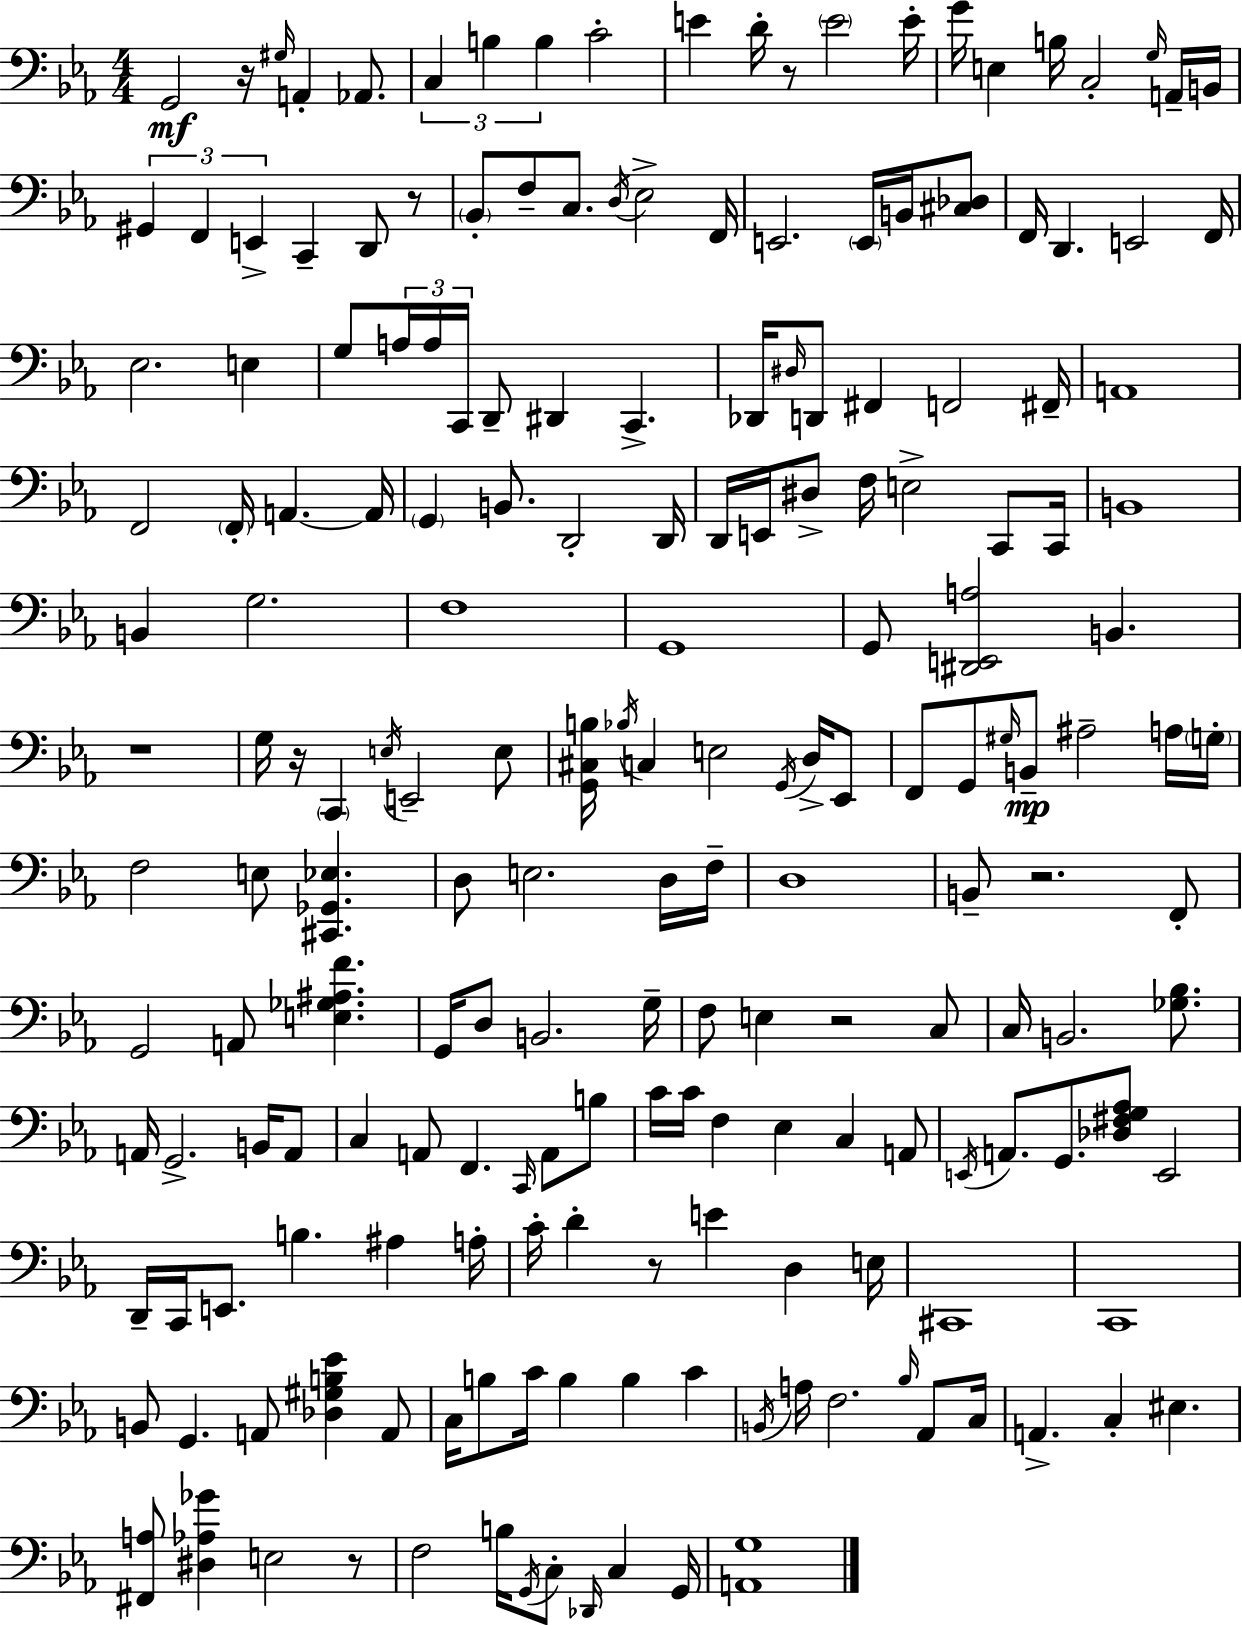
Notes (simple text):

G2/h R/s {G#3/s} A2/q Ab2/e. 3(C3/q B3/q B3/q) C4/h E4/q D4/s R/e E4/h E4/s G4/s E3/q B3/s C3/h {G3/s} A2/s B2/s 3(G#2/q F2/q E2/q) C2/q D2/e R/e Bb2/e F3/e C3/e. {D3/s} Eb3/h F2/s E2/h. E2/s B2/s [C#3,Db3]/e F2/s D2/q. E2/h F2/s Eb3/h. E3/q G3/e 3(A3/s A3/s C2/s) D2/e D#2/q C2/q. Db2/s {D#3/s} D2/e F#2/q F2/h F#2/s A2/w F2/h F2/s A2/q. A2/s G2/q B2/e. D2/h D2/s D2/s E2/s D#3/e F3/s E3/h C2/e C2/s B2/w B2/q G3/h. F3/w G2/w G2/e [D#2,E2,A3]/h B2/q. R/w G3/s R/s C2/q {E3/s} E2/h E3/e [G2,C#3,B3]/s {Bb3/s} C3/q E3/h {G2/s} D3/s Eb2/e F2/e G2/e {G#3/s} B2/e A#3/h A3/s G3/s F3/h E3/e [C#2,Gb2,Eb3]/q. D3/e E3/h. D3/s F3/s D3/w B2/e R/h. F2/e G2/h A2/e [E3,Gb3,A#3,F4]/q. G2/s D3/e B2/h. G3/s F3/e E3/q R/h C3/e C3/s B2/h. [Gb3,Bb3]/e. A2/s G2/h. B2/s A2/e C3/q A2/e F2/q. {C2/s} A2/e B3/e C4/s C4/s F3/q Eb3/q C3/q A2/e {E2/s} A2/e. G2/e. [Db3,F#3,G3,Ab3]/e E2/h D2/s C2/s E2/e. B3/q. A#3/q A3/s C4/s D4/q R/e E4/q D3/q E3/s C#2/w C2/w B2/e G2/q. A2/e [Db3,G#3,B3,Eb4]/q A2/e C3/s B3/e C4/s B3/q B3/q C4/q {B2/s} A3/s F3/h. {Bb3/s} Ab2/e C3/s A2/q. C3/q E#3/q. [F#2,A3]/e [D#3,Ab3,Gb4]/q E3/h R/e F3/h B3/s {G2/s} C3/e {Db2/s} C3/q G2/s [A2,G3]/w